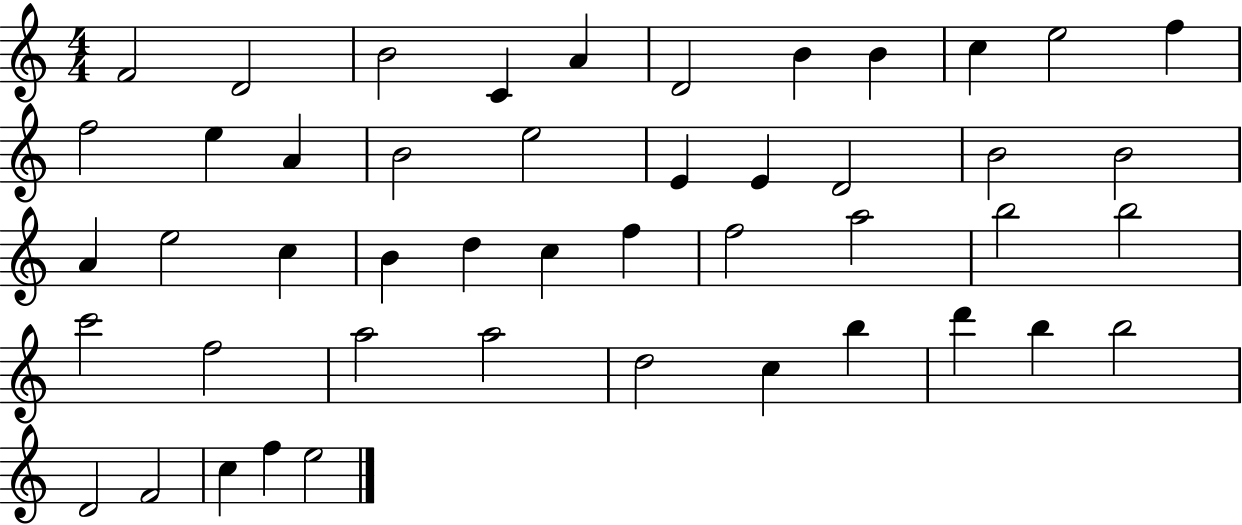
F4/h D4/h B4/h C4/q A4/q D4/h B4/q B4/q C5/q E5/h F5/q F5/h E5/q A4/q B4/h E5/h E4/q E4/q D4/h B4/h B4/h A4/q E5/h C5/q B4/q D5/q C5/q F5/q F5/h A5/h B5/h B5/h C6/h F5/h A5/h A5/h D5/h C5/q B5/q D6/q B5/q B5/h D4/h F4/h C5/q F5/q E5/h